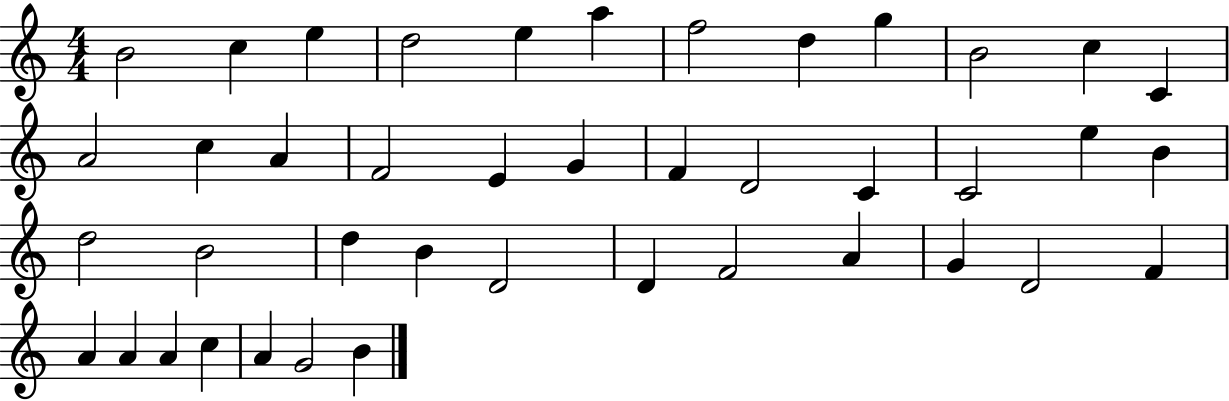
{
  \clef treble
  \numericTimeSignature
  \time 4/4
  \key c \major
  b'2 c''4 e''4 | d''2 e''4 a''4 | f''2 d''4 g''4 | b'2 c''4 c'4 | \break a'2 c''4 a'4 | f'2 e'4 g'4 | f'4 d'2 c'4 | c'2 e''4 b'4 | \break d''2 b'2 | d''4 b'4 d'2 | d'4 f'2 a'4 | g'4 d'2 f'4 | \break a'4 a'4 a'4 c''4 | a'4 g'2 b'4 | \bar "|."
}